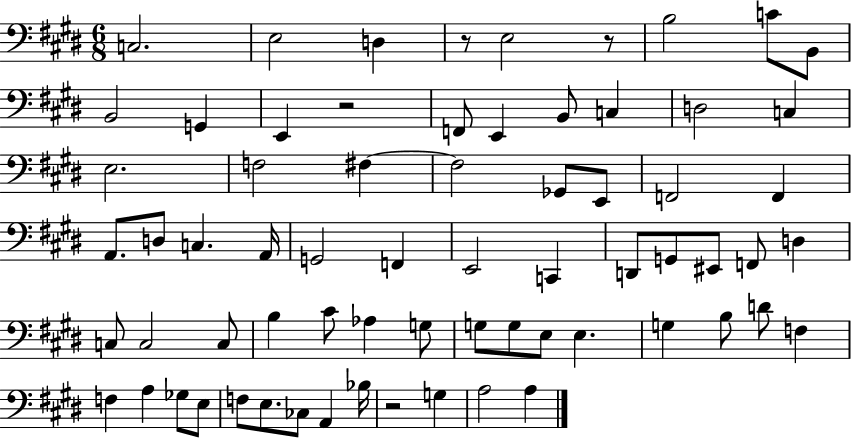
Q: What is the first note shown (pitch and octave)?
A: C3